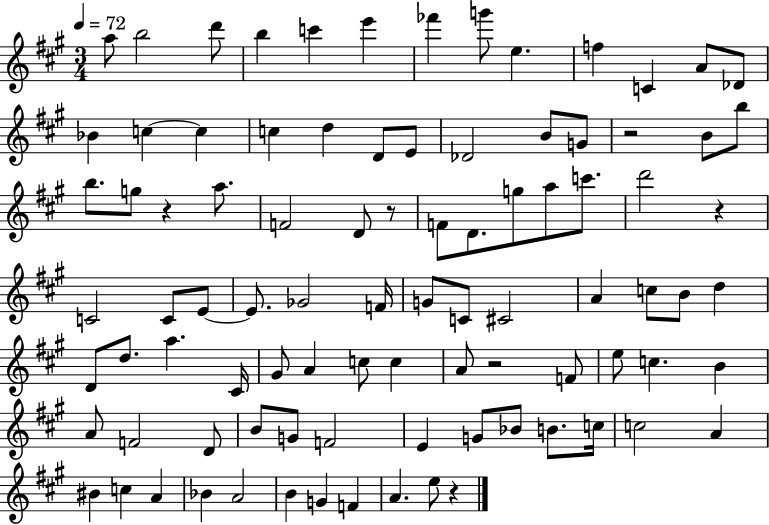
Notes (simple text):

A5/e B5/h D6/e B5/q C6/q E6/q Fb6/q G6/e E5/q. F5/q C4/q A4/e Db4/e Bb4/q C5/q C5/q C5/q D5/q D4/e E4/e Db4/h B4/e G4/e R/h B4/e B5/e B5/e. G5/e R/q A5/e. F4/h D4/e R/e F4/e D4/e. G5/e A5/e C6/e. D6/h R/q C4/h C4/e E4/e E4/e. Gb4/h F4/s G4/e C4/e C#4/h A4/q C5/e B4/e D5/q D4/e D5/e. A5/q. C#4/s G#4/e A4/q C5/e C5/q A4/e R/h F4/e E5/e C5/q. B4/q A4/e F4/h D4/e B4/e G4/e F4/h E4/q G4/e Bb4/e B4/e. C5/s C5/h A4/q B#4/q C5/q A4/q Bb4/q A4/h B4/q G4/q F4/q A4/q. E5/e R/q